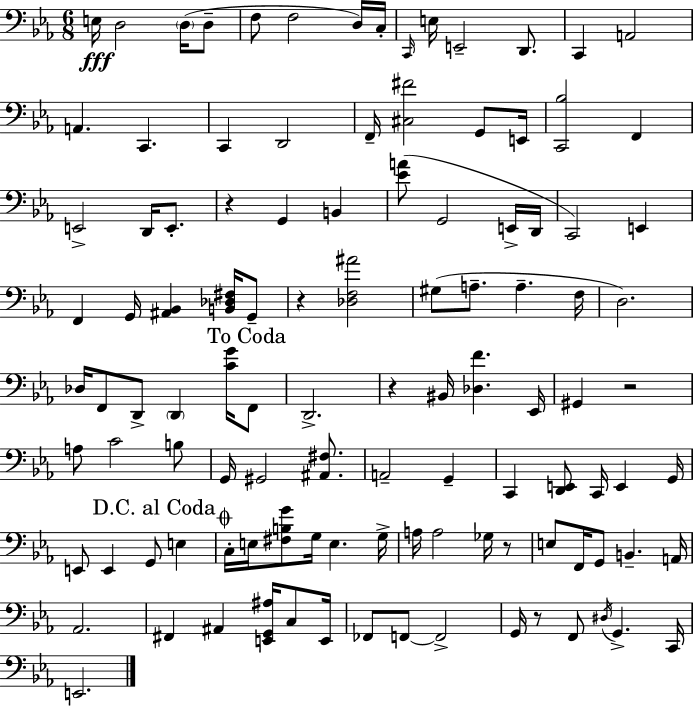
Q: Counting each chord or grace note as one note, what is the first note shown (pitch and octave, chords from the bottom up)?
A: E3